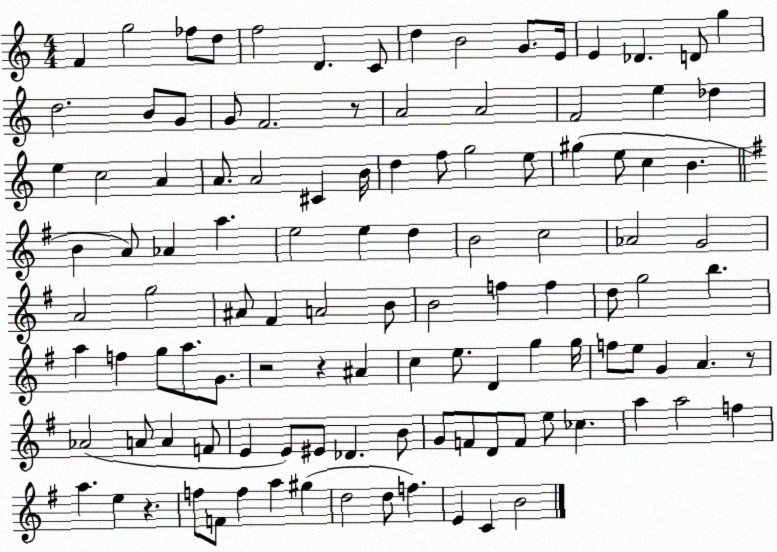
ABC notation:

X:1
T:
M:4/4
L:1/8
K:C
F2 g4 _f d | f4 D3 C | d2 B4 G3/2 E/2 | E2 _D3 =D g2 |
d6 B G | G F6 z | A4 A4 | F4 e2 _d2 |
e2 c4 A2 | A3/2 A4 ^C2 B/2 | d2 f g4 e | (^g2 e c2 B3 ||
K:G
B2 A) _A2 =a3 | e4 e2 d2 | B4 c4 | _A4 G4 |
A4 g4 | ^A F2 =A4 B | B4 =f2 =f2 | d g4 b3 |
a2 =f2 g a3/2 G3/2 | z4 z2 ^A2 | c2 e3/2 D2 g2 g/2 | =f e G2 A3 z |
(_A4 =A =A2 =F | E2 E) ^E _D3 B | G =F D =F e _c3 | a2 a4 =f2 |
a3 e2 z3 | =f =F =f2 a2 (^g2 | d4 d =f3) | E2 C2 B4 |]